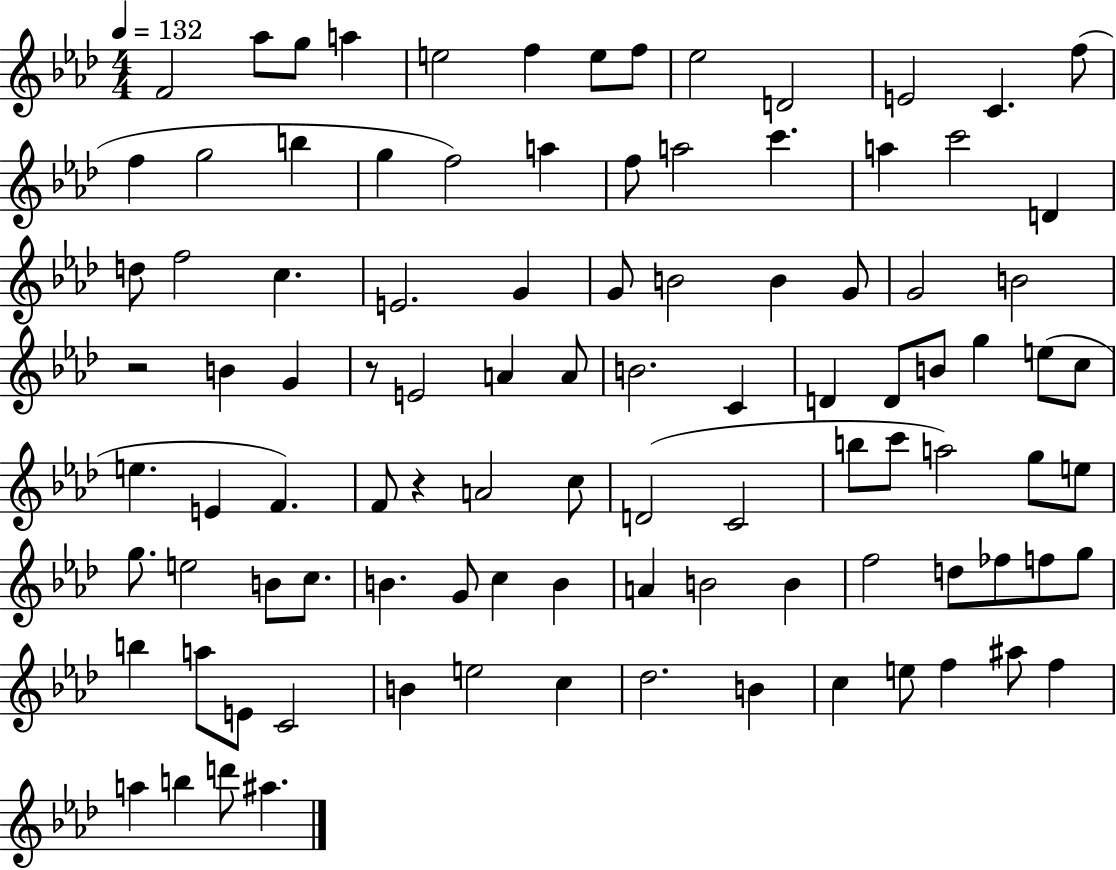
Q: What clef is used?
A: treble